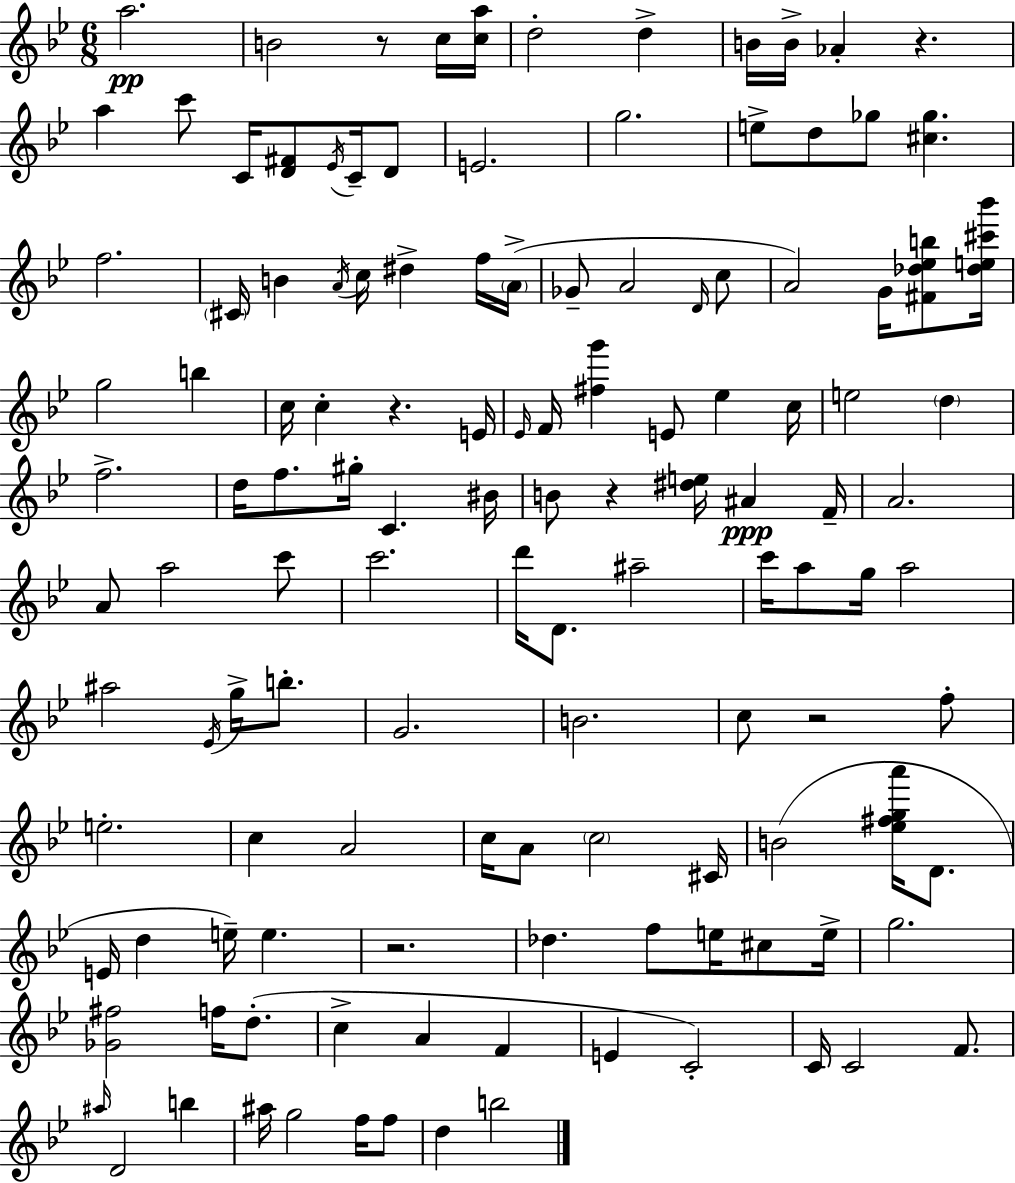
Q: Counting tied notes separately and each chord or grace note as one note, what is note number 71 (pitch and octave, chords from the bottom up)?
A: A5